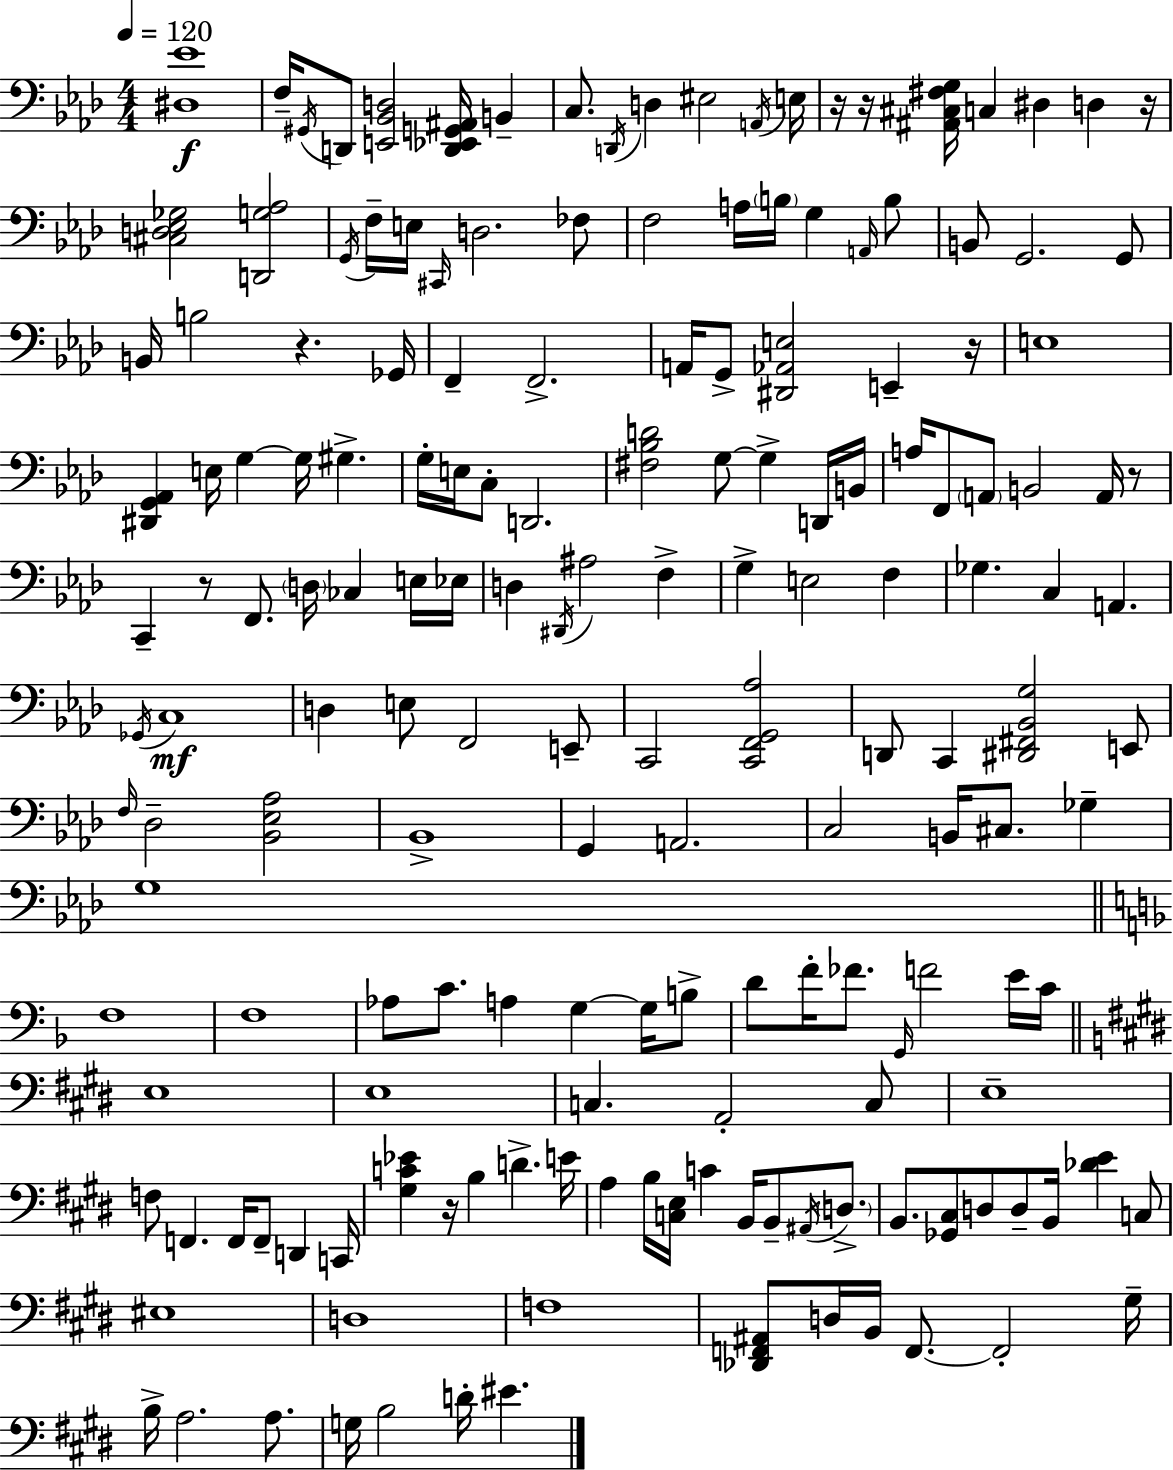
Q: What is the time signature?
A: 4/4